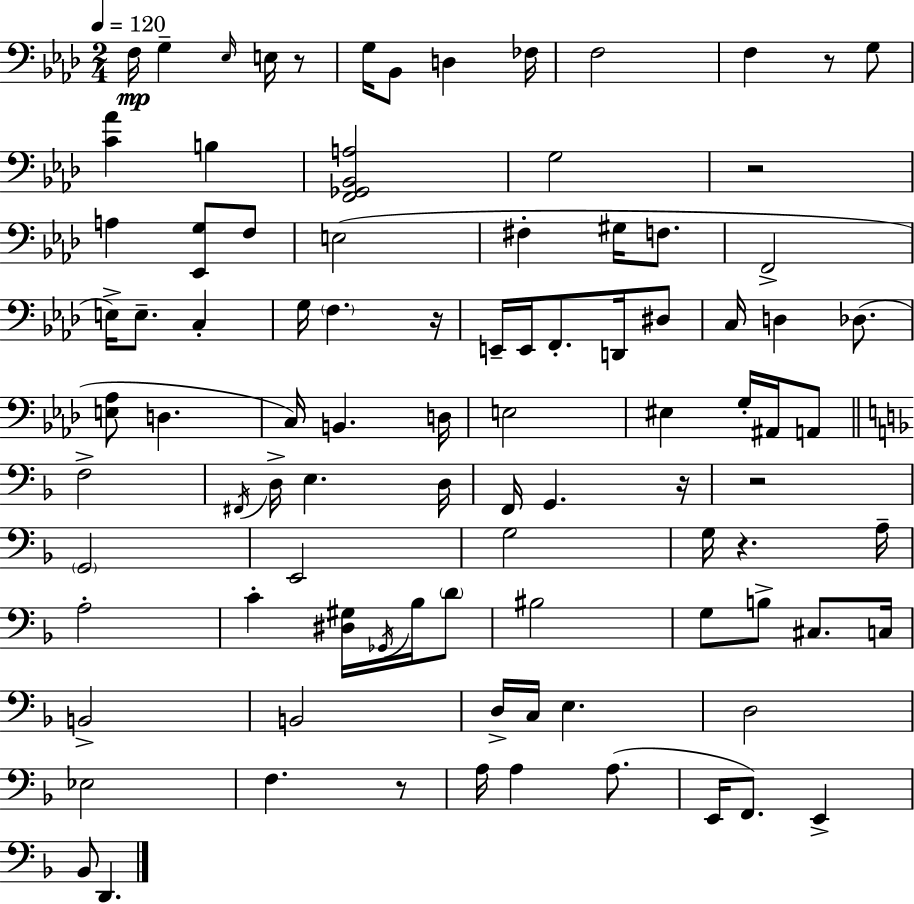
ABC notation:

X:1
T:
M:2/4
L:1/8
Q:1/4=120
K:Fm clef=bass
!mp!F,/2 !tenuto!G,2 {E,/2} =E,/2 z | G,/2 B,, =D,2 _F,/2 | F,4 | F,2 z G, |
[CA]2 =B,2 | [F,,_G,,B,,=A,]4 | G,4 | z4 |
=A,2 [E,,G,] F, | (=E,4 | .^F,2 ^G,/2 =F,3/2 | !accent!F,,4 |
!accent!=E,/2) !tenuto!=E,3/2 .C,2 | G,/2 F,3 z/2 | !tenuto!=E,,/2 =E,,/2 .F,,3/2 =D,,/2 ^D, | C,/2 =D,2 (_D,3/2 |
[=E,A,] =D,3 | C,/2) =B,,3 =D,/2 | =E,4 | ^E,2 .G,/2 ^A,,/2 =A,, ||
K:F clef=bass
!accent!F,4 | {/^F,,/2} !accent!D,/2 E,3 D,/2 | F,,/2 G,,3 z/2 | z4 |
G,,4 | E,,4 | G,4 | G,/2 z3 !tenuto!A,/2 |
.A,4 | .C2 [^D,^G,]/2 {/_G,,/2} B,/2 =D | ^B,4 | G, !accent!=B, ^C,3/2 =C,/2 |
!accent!=B,,4 | =B,,4 | !accent!D,/2 C,/2 E,3 | D,4 |
_E,4 | F,3 z | A,/2 A,2 (A,3/2 | E,,/2 F,,3/2) !accent!E,,2 |
B,, D,,3 |]